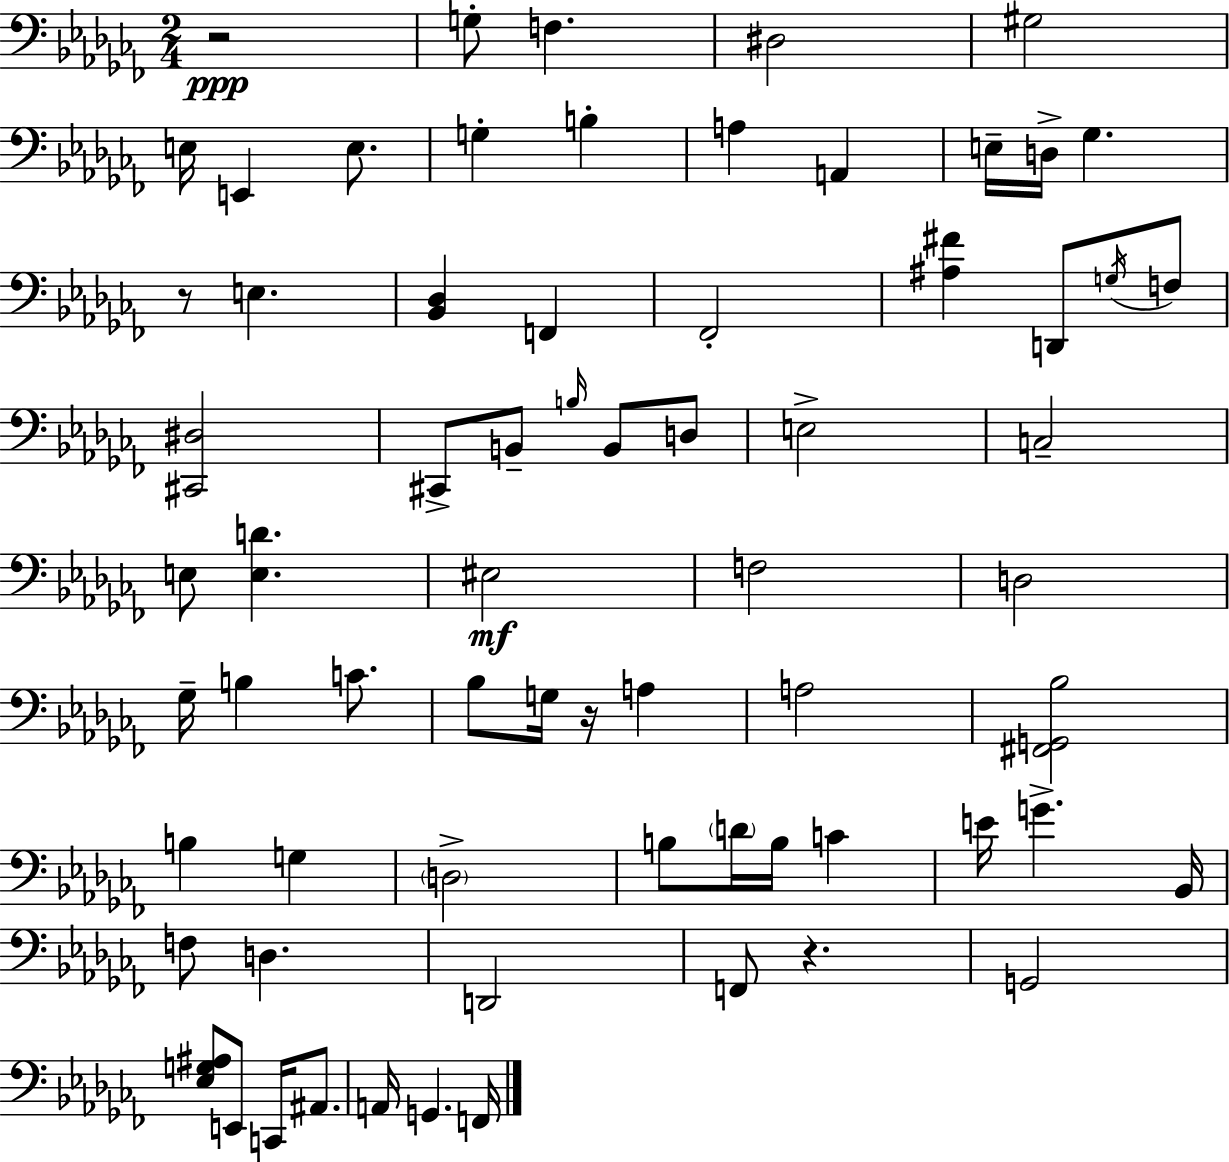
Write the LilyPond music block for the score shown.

{
  \clef bass
  \numericTimeSignature
  \time 2/4
  \key aes \minor
  r2\ppp | g8-. f4. | dis2 | gis2 | \break e16 e,4 e8. | g4-. b4-. | a4 a,4 | e16-- d16-> ges4. | \break r8 e4. | <bes, des>4 f,4 | fes,2-. | <ais fis'>4 d,8 \acciaccatura { g16 } f8 | \break <cis, dis>2 | cis,8-> b,8-- \grace { b16 } b,8 d8 | e2-> | c2-- | \break e8 <e d'>4. | eis2\mf | f2 | d2 | \break ges16-- b4 c'8. | bes8 g16 r16 a4 | a2 | <fis, g, bes>2 | \break b4 g4 | \parenthesize d2-> | b8 \parenthesize d'16 b16 c'4 | e'16 g'4.-> bes,16 | \break f8 d4. | d,2 | f,8 r4. | g,2 | \break <ees g ais>8 e,8 c,16 ais,8. | a,16 g,4. f,16 | \bar "|."
}